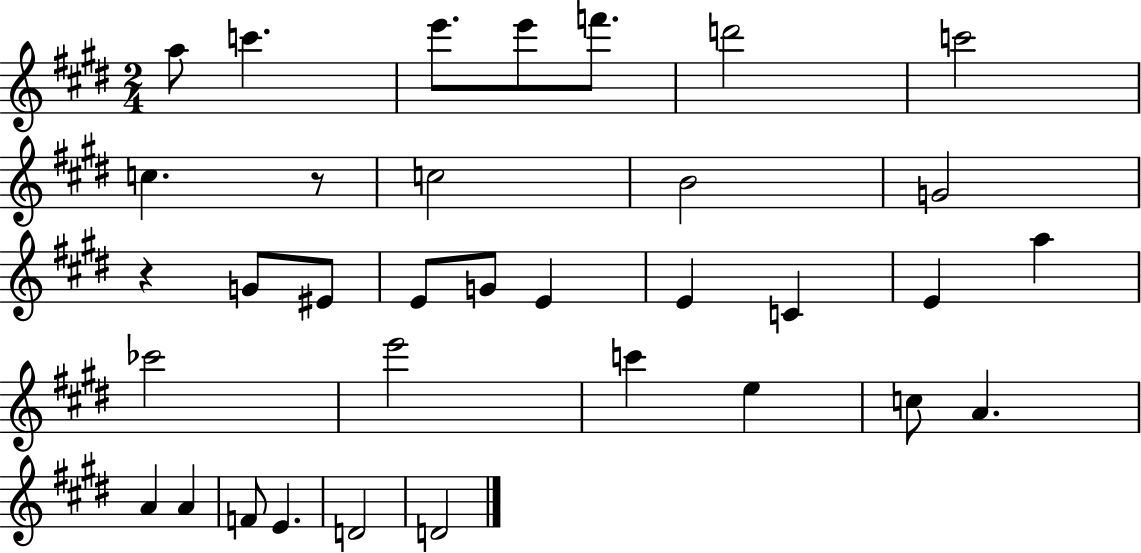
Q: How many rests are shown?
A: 2